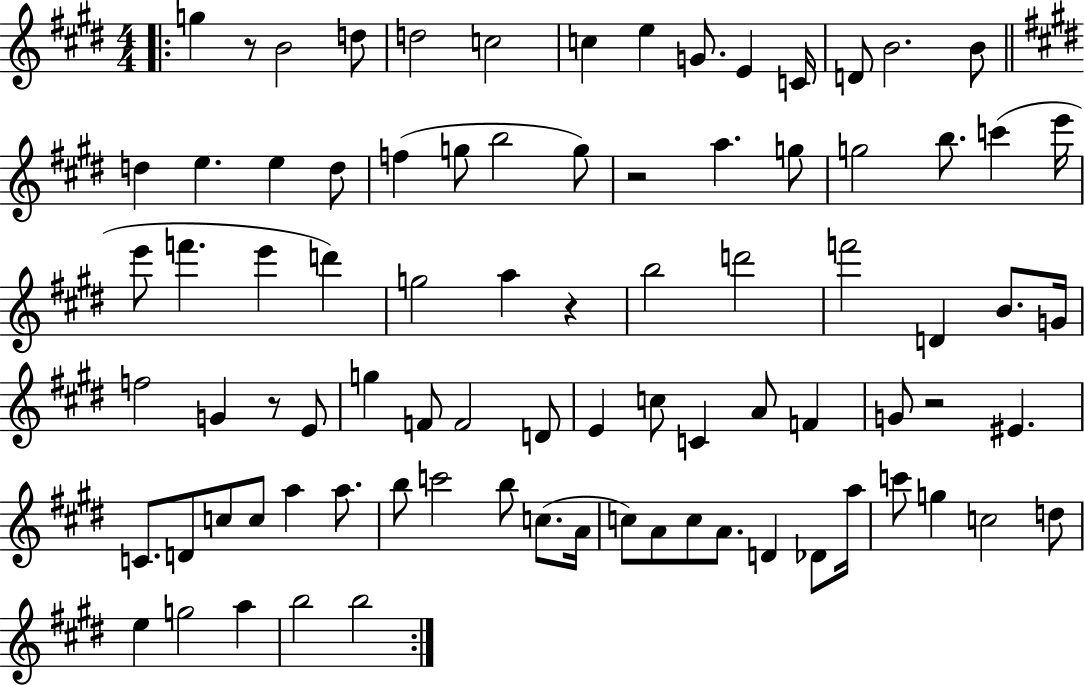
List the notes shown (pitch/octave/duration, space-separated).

G5/q R/e B4/h D5/e D5/h C5/h C5/q E5/q G4/e. E4/q C4/s D4/e B4/h. B4/e D5/q E5/q. E5/q D5/e F5/q G5/e B5/h G5/e R/h A5/q. G5/e G5/h B5/e. C6/q E6/s E6/e F6/q. E6/q D6/q G5/h A5/q R/q B5/h D6/h F6/h D4/q B4/e. G4/s F5/h G4/q R/e E4/e G5/q F4/e F4/h D4/e E4/q C5/e C4/q A4/e F4/q G4/e R/h E#4/q. C4/e. D4/e C5/e C5/e A5/q A5/e. B5/e C6/h B5/e C5/e. A4/s C5/e A4/e C5/e A4/e. D4/q Db4/e A5/s C6/e G5/q C5/h D5/e E5/q G5/h A5/q B5/h B5/h